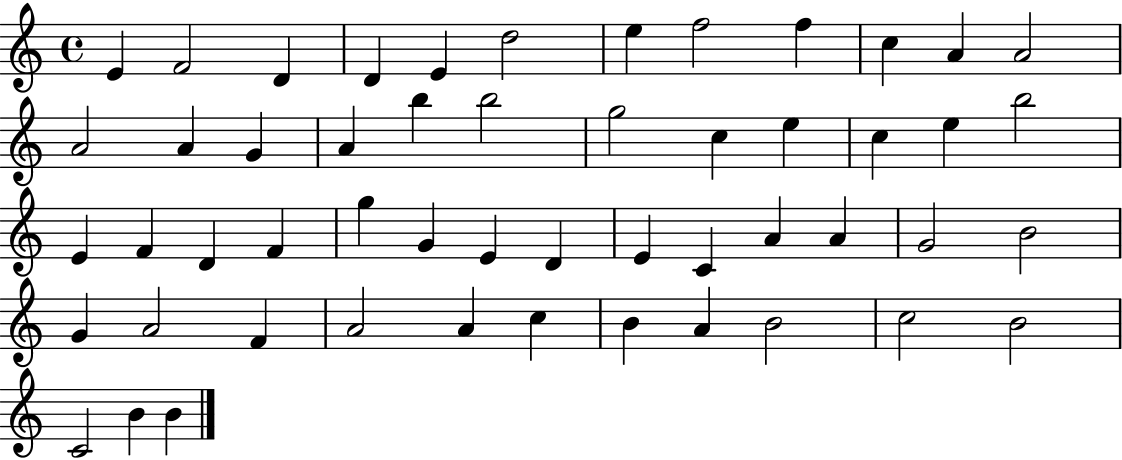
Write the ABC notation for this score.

X:1
T:
M:C
L:1/8
K:C
E2 F4 D2 | D2 E2 d4 | e2 f4 f2 | c2 A2 A4 |
A4 A2 G2 | A2 b2 b4 | g4 c2 e2 | c2 e2 b4 |
E2 F2 D2 F2 | g2 G2 E2 D2 | E2 C2 A2 A2 | G4 B4 |
G2 A4 F2 | A4 A2 c2 | B2 A2 B4 | c4 B4 |
C4 B2 B2 |]